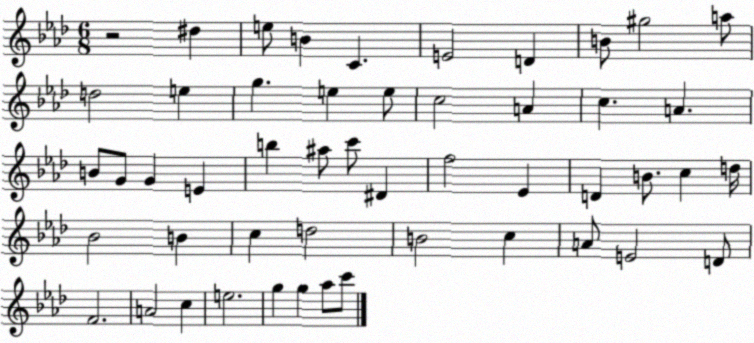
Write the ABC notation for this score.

X:1
T:
M:6/8
L:1/8
K:Ab
z4 ^d2 | =e =B2 C3 | =E4 =D2 | =B ^g4 =a |
=d4 =e2 | g3 =e2 =e | c4 =A2 | c3 =A3 |
=B G G2 =E2 | =b2 ^a c' ^D2 | f4 E2 | =D2 =B3/2 c2 =d/2 |
B4 =B2 | c2 =d4 | =B4 c2 | =A =E4 =D |
F6 | =A4 c2 | =e6 | g2 g2 a c' |]